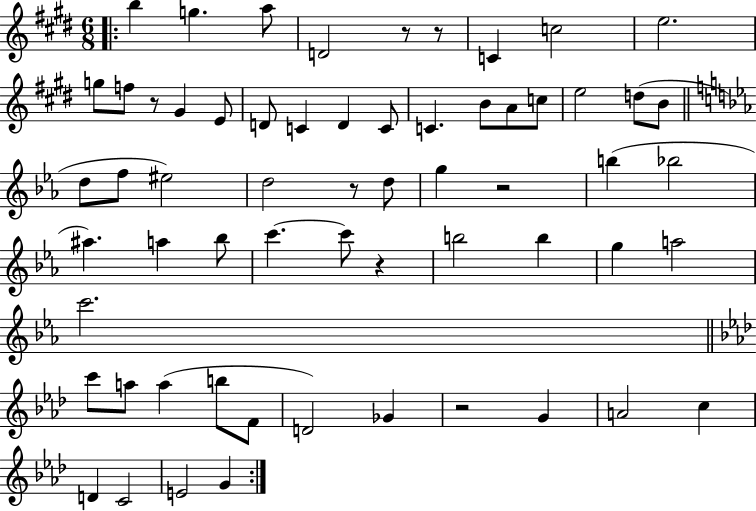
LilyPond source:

{
  \clef treble
  \numericTimeSignature
  \time 6/8
  \key e \major
  \repeat volta 2 { \bar ".|:" b''4 g''4. a''8 | d'2 r8 r8 | c'4 c''2 | e''2. | \break g''8 f''8 r8 gis'4 e'8 | d'8 c'4 d'4 c'8 | c'4. b'8 a'8 c''8 | e''2 d''8( b'8 | \break \bar "||" \break \key c \minor d''8 f''8 eis''2) | d''2 r8 d''8 | g''4 r2 | b''4( bes''2 | \break ais''4.) a''4 bes''8 | c'''4.~ c'''8 r4 | b''2 b''4 | g''4 a''2 | \break c'''2. | \bar "||" \break \key aes \major c'''8 a''8 a''4( b''8 f'8 | d'2) ges'4 | r2 g'4 | a'2 c''4 | \break d'4 c'2 | e'2 g'4 | }
}